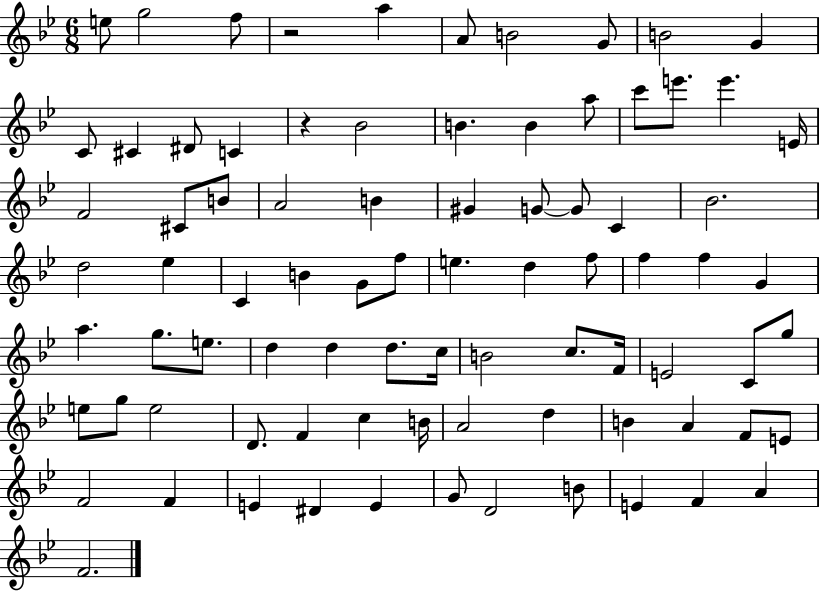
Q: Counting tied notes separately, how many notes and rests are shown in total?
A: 83